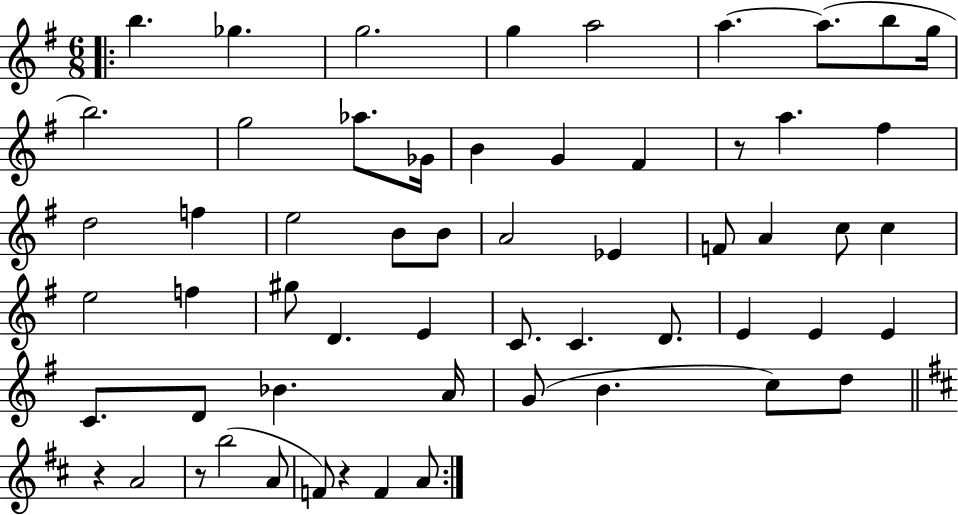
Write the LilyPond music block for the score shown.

{
  \clef treble
  \numericTimeSignature
  \time 6/8
  \key g \major
  \repeat volta 2 { \bar ".|:" b''4. ges''4. | g''2. | g''4 a''2 | a''4.~ a''8.( b''8 g''16 | \break b''2.) | g''2 aes''8. ges'16 | b'4 g'4 fis'4 | r8 a''4. fis''4 | \break d''2 f''4 | e''2 b'8 b'8 | a'2 ees'4 | f'8 a'4 c''8 c''4 | \break e''2 f''4 | gis''8 d'4. e'4 | c'8. c'4. d'8. | e'4 e'4 e'4 | \break c'8. d'8 bes'4. a'16 | g'8( b'4. c''8) d''8 | \bar "||" \break \key d \major r4 a'2 | r8 b''2( a'8 | f'8) r4 f'4 a'8 | }
}